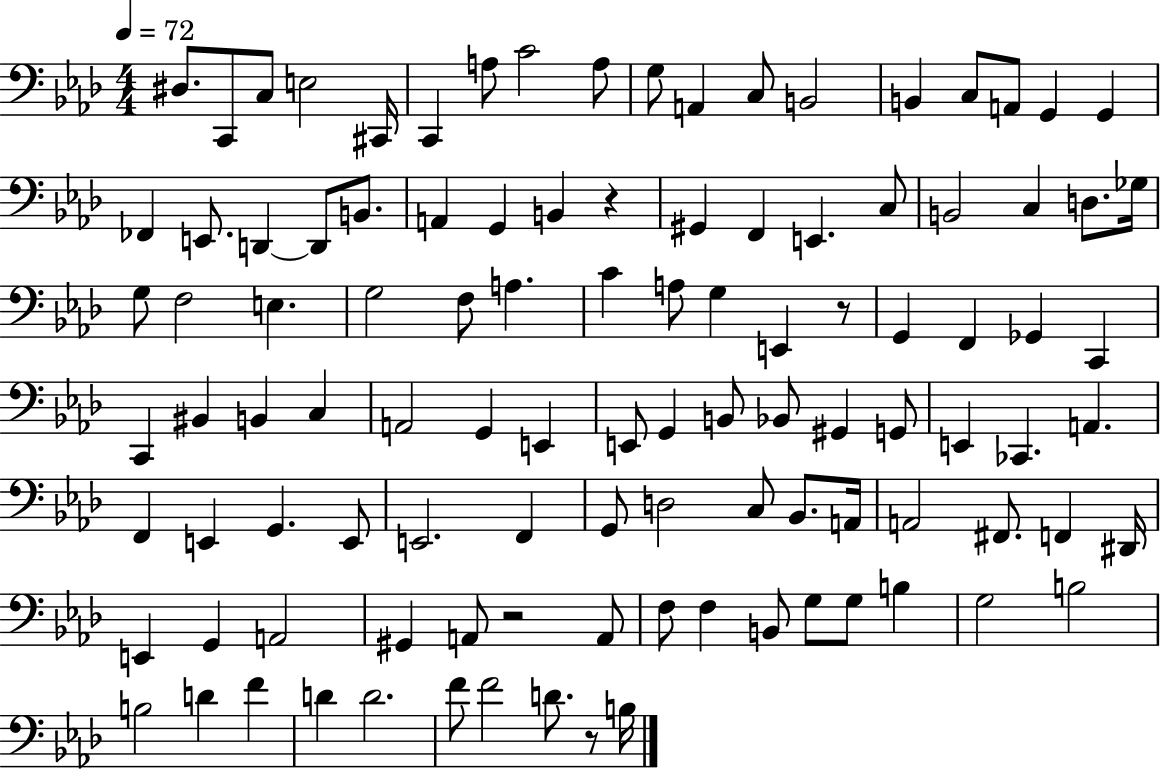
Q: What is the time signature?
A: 4/4